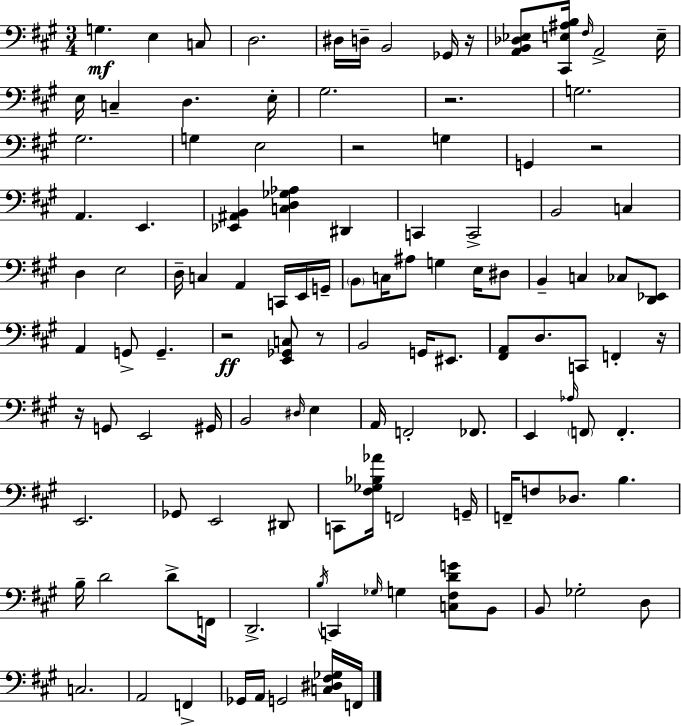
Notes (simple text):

G3/q. E3/q C3/e D3/h. D#3/s D3/s B2/h Gb2/s R/s [A2,B2,Db3,Eb3]/e [C#2,E3,A#3,B3]/s {F#3/s} A2/h E3/s E3/s C3/q D3/q. E3/s G#3/h. R/h. G3/h. G#3/h. G3/q E3/h R/h G3/q G2/q R/h A2/q. E2/q. [Eb2,A#2,B2]/q [C3,D3,Gb3,Ab3]/q D#2/q C2/q C2/h B2/h C3/q D3/q E3/h D3/s C3/q A2/q C2/s E2/s G2/s B2/e C3/s A#3/e G3/q E3/s D#3/e B2/q C3/q Cb3/e [D2,Eb2]/e A2/q G2/e G2/q. R/h [E2,Gb2,C3]/e R/e B2/h G2/s E#2/e. [F#2,A2]/e D3/e. C2/e F2/q R/s R/s G2/e E2/h G#2/s B2/h {D#3/s} E3/q A2/s F2/h Fb2/e. E2/q {Ab3/s} F2/e F2/q. E2/h. Gb2/e E2/h D#2/e C2/e [F#3,Gb3,Bb3,Ab4]/s F2/h G2/s F2/s F3/e Db3/e. B3/q. B3/s D4/h D4/e F2/s D2/h. {B3/s} C2/q {Gb3/s} G3/q [C3,F#3,D4,G4]/e B2/e B2/e Gb3/h D3/e C3/h. A2/h F2/q Gb2/s A2/s G2/h [C3,D#3,F#3,Gb3]/s F2/s